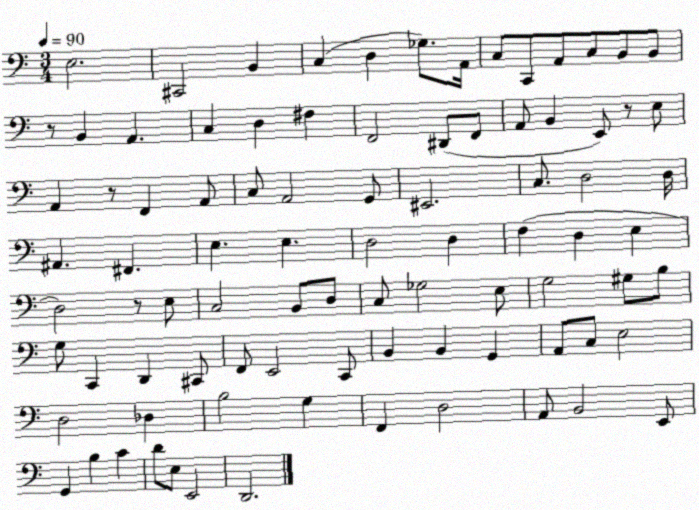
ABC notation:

X:1
T:
M:3/4
L:1/8
Q:1/4=90
K:C clef=bass
E,6 | ^C,,4 B,,2 | (C,2 D,2 _G,3/2) A,,/2 | C, C,, A,, C, B,, B,, |
z B,,2 A,,3 | C,2 D,2 ^F,2 | F,,4 (^D,, F,, | A,, B,,2 E,,) z E, |
A,,2 z F,,2 A,, | C, A,,4 G,, | ^E,,6 | C,3/2 D,4 D,/2 |
^A,,3 ^F,,3 | E,3 E,3 | D,4 D,2 | (F,2 D,2 E,2 |
D,4) z E, | C,4 B,, D, | C, _G,4 E, | G,4 ^G, B, |
G, C,,2 D,,2 ^C,, | F,, E,,4 C,, | B,,2 B,,2 G,,2 | A,, C, E,4 |
D,4 _D,2 | B,4 G,2 | F,,2 D,4 | A,, B,,4 E,, |
G,,2 B,2 C2 | D E, E,,4 | D,,6 |]